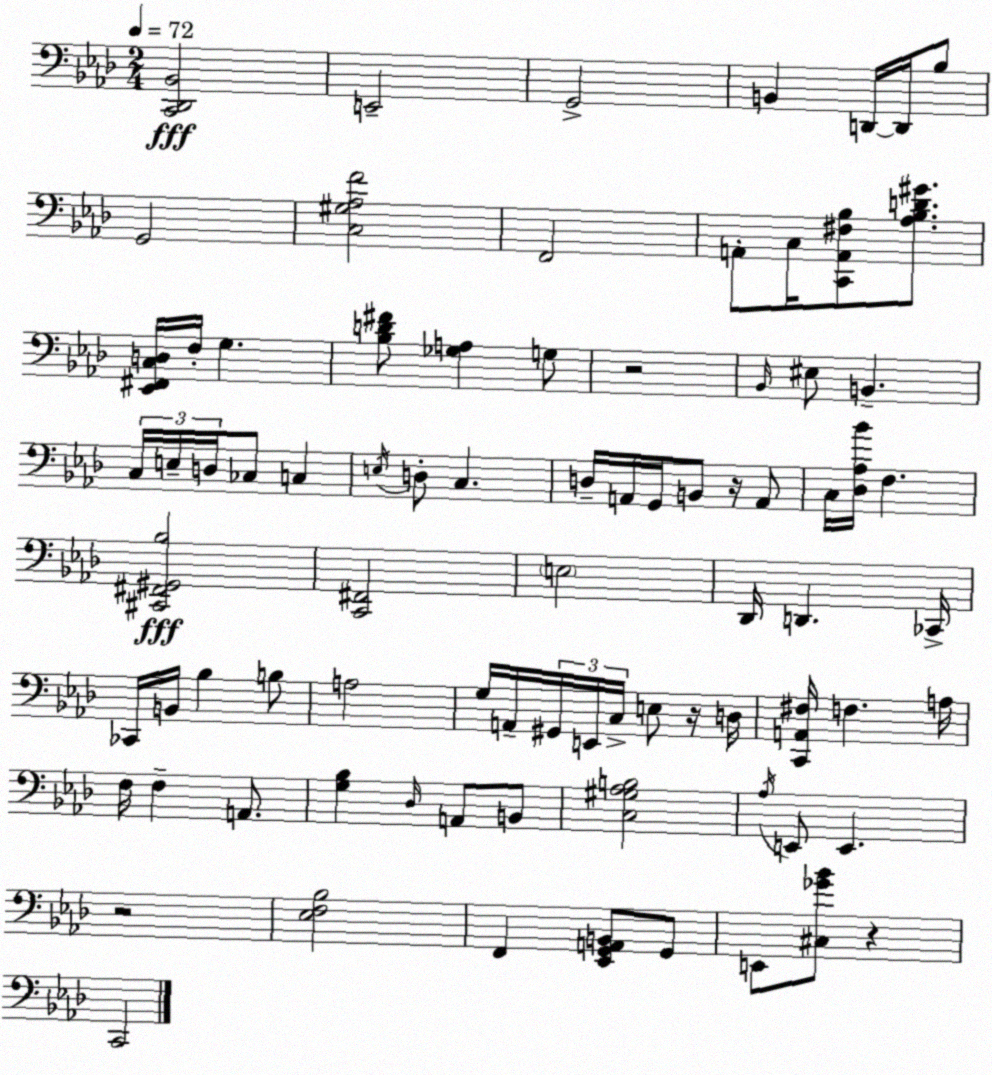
X:1
T:
M:2/4
L:1/8
Q:1/4=72
K:Fm clef=bass
!fff![C,,D,,B,,]4 | !tenuto!=E,,4 | !accent!G,,4 | =B,,2 =D,,/2- =D,,/2 _B, |
G,,4 | [C,^G,A,F]4 | F,,4 | .=A,, C,/2 [C,,=A,,^F,B,] [_A,B,=D^G]3/2 |
[E,,^F,,C,=D,]/2 .=F,/2 G,3 | [B,=D^F] [_G,=A,]2 =G, | z4 | {B,,/2} ^E, !tenuto!=B,,3 |
(3C,/2 !tenuto!=E,/2 =D,/2 _C, =C,2 | {/=E,/2} .=D, C,3 | !tenuto!=D,/2 =A,,/2 G,,/2 =B,, z/2 =A,, | C,/2 [D,A,B]/2 F,3 |
!fff![^C,,^F,,^G,,B,]4 | [C,,^F,,]4 | =E,4 | D,,/2 =D,,3 !accent!_C,,/2 |
_C,,/2 =B,,/2 _B,2 =B, | =A,4 | G,/2 !tenuto!=A,,/2 (3^G,,/2 =E,,/2 !accent!C,/2 =E, z/2 =D,/2 | [C,,=A,,^F,]/2 =F,3 =A,/2 |
F,/2 !tenuto!F,2 =A,,3/2 | [G,B,]2 {D,/2} =A,, =B,, | [C,^G,A,=B,]4 | {/A,/2} =E,, =E,,3 |
z4 | [E,F,B,]4 | F,,2 [E,,G,,=A,,=B,,] G,, | =E,, [^C,_GB] z2 |
C,,4 |]